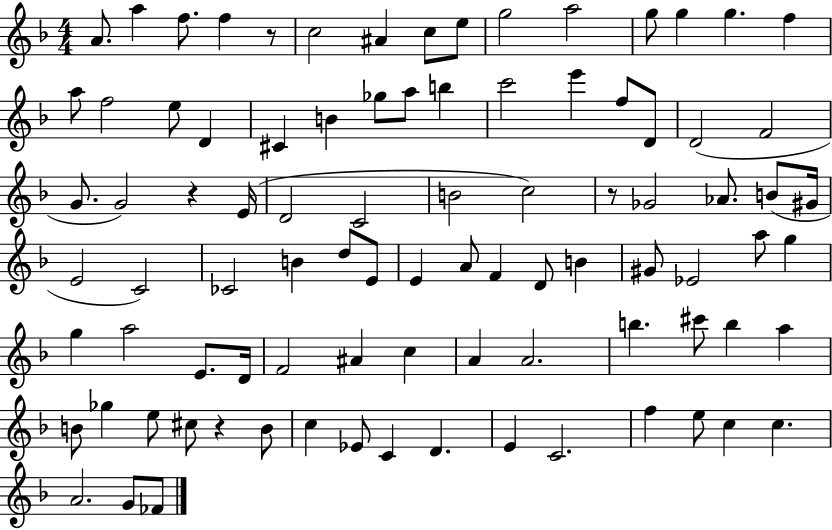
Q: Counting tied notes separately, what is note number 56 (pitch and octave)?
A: G5